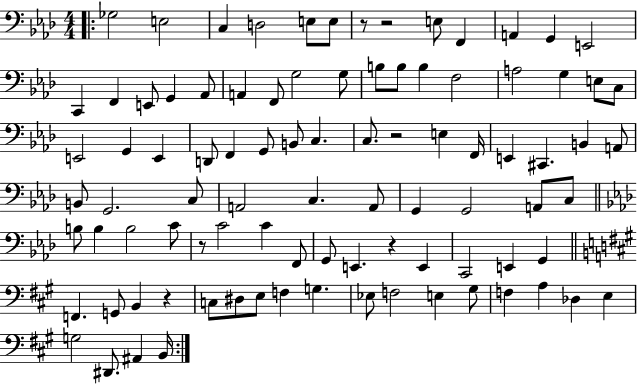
{
  \clef bass
  \numericTimeSignature
  \time 4/4
  \key aes \major
  \repeat volta 2 { \bar ".|:" ges2 e2 | c4 d2 e8 e8 | r8 r2 e8 f,4 | a,4 g,4 e,2 | \break c,4 f,4 e,8 g,4 aes,8 | a,4 f,8 g2 g8 | b8 b8 b4 f2 | a2 g4 e8 c8 | \break e,2 g,4 e,4 | d,8 f,4 g,8 b,8 c4. | c8. r2 e4 f,16 | e,4 cis,4. b,4 a,8 | \break b,8 g,2. c8 | a,2 c4. a,8 | g,4 g,2 a,8 c8 | \bar "||" \break \key aes \major b8 b4 b2 c'8 | r8 c'2 c'4 f,8 | g,8 e,4. r4 e,4 | c,2 e,4 g,4 | \break \bar "||" \break \key a \major f,4. g,8 b,4 r4 | c8 dis8 e8 f4 g4. | ees8 f2 e4 gis8 | f4 a4 des4 e4 | \break g2 dis,8. ais,4 b,16 | }
}